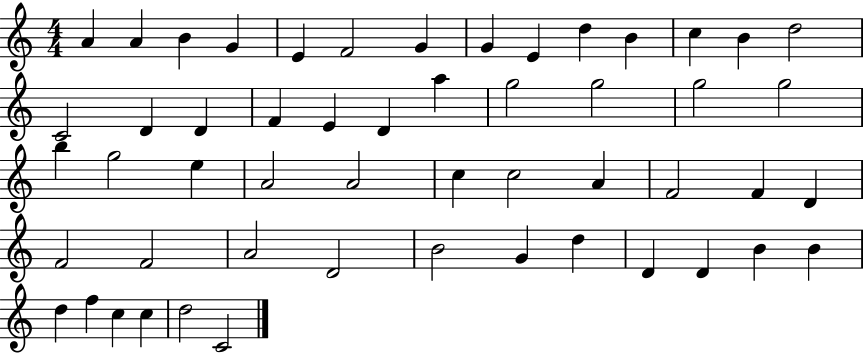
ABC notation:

X:1
T:
M:4/4
L:1/8
K:C
A2 A2 B2 G2 | E2 F4 G2 | G2 E2 d2 B2 | c2 B2 d4 |
C4 D2 D2 | F2 E2 D2 a2 | g4 g4 | g4 g4 |
b2 g4 e2 | A4 A4 | c2 c4 A2 | F4 F2 D2 |
F4 F4 | A4 D4 | B4 G2 d2 | D2 D2 B2 B2 |
d2 f2 c2 c2 | d4 C4 |]